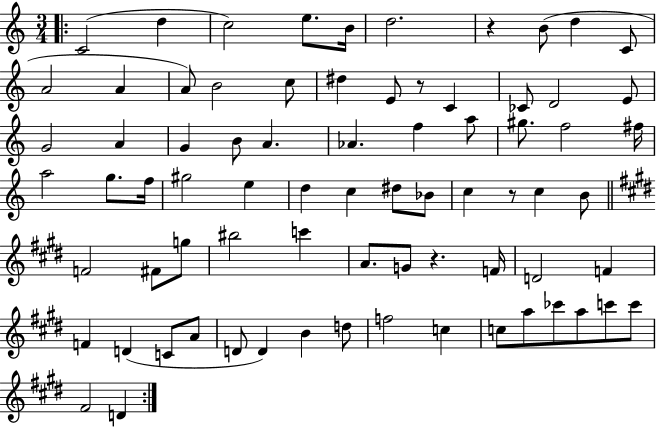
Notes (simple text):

C4/h D5/q C5/h E5/e. B4/s D5/h. R/q B4/e D5/q C4/e A4/h A4/q A4/e B4/h C5/e D#5/q E4/e R/e C4/q Cb4/e D4/h E4/e G4/h A4/q G4/q B4/e A4/q. Ab4/q. F5/q A5/e G#5/e. F5/h F#5/s A5/h G5/e. F5/s G#5/h E5/q D5/q C5/q D#5/e Bb4/e C5/q R/e C5/q B4/e F4/h F#4/e G5/e B#5/h C6/q A4/e. G4/e R/q. F4/s D4/h F4/q F4/q D4/q C4/e A4/e D4/e D4/q B4/q D5/e F5/h C5/q C5/e A5/e Cb6/e A5/e C6/e C6/e F#4/h D4/q